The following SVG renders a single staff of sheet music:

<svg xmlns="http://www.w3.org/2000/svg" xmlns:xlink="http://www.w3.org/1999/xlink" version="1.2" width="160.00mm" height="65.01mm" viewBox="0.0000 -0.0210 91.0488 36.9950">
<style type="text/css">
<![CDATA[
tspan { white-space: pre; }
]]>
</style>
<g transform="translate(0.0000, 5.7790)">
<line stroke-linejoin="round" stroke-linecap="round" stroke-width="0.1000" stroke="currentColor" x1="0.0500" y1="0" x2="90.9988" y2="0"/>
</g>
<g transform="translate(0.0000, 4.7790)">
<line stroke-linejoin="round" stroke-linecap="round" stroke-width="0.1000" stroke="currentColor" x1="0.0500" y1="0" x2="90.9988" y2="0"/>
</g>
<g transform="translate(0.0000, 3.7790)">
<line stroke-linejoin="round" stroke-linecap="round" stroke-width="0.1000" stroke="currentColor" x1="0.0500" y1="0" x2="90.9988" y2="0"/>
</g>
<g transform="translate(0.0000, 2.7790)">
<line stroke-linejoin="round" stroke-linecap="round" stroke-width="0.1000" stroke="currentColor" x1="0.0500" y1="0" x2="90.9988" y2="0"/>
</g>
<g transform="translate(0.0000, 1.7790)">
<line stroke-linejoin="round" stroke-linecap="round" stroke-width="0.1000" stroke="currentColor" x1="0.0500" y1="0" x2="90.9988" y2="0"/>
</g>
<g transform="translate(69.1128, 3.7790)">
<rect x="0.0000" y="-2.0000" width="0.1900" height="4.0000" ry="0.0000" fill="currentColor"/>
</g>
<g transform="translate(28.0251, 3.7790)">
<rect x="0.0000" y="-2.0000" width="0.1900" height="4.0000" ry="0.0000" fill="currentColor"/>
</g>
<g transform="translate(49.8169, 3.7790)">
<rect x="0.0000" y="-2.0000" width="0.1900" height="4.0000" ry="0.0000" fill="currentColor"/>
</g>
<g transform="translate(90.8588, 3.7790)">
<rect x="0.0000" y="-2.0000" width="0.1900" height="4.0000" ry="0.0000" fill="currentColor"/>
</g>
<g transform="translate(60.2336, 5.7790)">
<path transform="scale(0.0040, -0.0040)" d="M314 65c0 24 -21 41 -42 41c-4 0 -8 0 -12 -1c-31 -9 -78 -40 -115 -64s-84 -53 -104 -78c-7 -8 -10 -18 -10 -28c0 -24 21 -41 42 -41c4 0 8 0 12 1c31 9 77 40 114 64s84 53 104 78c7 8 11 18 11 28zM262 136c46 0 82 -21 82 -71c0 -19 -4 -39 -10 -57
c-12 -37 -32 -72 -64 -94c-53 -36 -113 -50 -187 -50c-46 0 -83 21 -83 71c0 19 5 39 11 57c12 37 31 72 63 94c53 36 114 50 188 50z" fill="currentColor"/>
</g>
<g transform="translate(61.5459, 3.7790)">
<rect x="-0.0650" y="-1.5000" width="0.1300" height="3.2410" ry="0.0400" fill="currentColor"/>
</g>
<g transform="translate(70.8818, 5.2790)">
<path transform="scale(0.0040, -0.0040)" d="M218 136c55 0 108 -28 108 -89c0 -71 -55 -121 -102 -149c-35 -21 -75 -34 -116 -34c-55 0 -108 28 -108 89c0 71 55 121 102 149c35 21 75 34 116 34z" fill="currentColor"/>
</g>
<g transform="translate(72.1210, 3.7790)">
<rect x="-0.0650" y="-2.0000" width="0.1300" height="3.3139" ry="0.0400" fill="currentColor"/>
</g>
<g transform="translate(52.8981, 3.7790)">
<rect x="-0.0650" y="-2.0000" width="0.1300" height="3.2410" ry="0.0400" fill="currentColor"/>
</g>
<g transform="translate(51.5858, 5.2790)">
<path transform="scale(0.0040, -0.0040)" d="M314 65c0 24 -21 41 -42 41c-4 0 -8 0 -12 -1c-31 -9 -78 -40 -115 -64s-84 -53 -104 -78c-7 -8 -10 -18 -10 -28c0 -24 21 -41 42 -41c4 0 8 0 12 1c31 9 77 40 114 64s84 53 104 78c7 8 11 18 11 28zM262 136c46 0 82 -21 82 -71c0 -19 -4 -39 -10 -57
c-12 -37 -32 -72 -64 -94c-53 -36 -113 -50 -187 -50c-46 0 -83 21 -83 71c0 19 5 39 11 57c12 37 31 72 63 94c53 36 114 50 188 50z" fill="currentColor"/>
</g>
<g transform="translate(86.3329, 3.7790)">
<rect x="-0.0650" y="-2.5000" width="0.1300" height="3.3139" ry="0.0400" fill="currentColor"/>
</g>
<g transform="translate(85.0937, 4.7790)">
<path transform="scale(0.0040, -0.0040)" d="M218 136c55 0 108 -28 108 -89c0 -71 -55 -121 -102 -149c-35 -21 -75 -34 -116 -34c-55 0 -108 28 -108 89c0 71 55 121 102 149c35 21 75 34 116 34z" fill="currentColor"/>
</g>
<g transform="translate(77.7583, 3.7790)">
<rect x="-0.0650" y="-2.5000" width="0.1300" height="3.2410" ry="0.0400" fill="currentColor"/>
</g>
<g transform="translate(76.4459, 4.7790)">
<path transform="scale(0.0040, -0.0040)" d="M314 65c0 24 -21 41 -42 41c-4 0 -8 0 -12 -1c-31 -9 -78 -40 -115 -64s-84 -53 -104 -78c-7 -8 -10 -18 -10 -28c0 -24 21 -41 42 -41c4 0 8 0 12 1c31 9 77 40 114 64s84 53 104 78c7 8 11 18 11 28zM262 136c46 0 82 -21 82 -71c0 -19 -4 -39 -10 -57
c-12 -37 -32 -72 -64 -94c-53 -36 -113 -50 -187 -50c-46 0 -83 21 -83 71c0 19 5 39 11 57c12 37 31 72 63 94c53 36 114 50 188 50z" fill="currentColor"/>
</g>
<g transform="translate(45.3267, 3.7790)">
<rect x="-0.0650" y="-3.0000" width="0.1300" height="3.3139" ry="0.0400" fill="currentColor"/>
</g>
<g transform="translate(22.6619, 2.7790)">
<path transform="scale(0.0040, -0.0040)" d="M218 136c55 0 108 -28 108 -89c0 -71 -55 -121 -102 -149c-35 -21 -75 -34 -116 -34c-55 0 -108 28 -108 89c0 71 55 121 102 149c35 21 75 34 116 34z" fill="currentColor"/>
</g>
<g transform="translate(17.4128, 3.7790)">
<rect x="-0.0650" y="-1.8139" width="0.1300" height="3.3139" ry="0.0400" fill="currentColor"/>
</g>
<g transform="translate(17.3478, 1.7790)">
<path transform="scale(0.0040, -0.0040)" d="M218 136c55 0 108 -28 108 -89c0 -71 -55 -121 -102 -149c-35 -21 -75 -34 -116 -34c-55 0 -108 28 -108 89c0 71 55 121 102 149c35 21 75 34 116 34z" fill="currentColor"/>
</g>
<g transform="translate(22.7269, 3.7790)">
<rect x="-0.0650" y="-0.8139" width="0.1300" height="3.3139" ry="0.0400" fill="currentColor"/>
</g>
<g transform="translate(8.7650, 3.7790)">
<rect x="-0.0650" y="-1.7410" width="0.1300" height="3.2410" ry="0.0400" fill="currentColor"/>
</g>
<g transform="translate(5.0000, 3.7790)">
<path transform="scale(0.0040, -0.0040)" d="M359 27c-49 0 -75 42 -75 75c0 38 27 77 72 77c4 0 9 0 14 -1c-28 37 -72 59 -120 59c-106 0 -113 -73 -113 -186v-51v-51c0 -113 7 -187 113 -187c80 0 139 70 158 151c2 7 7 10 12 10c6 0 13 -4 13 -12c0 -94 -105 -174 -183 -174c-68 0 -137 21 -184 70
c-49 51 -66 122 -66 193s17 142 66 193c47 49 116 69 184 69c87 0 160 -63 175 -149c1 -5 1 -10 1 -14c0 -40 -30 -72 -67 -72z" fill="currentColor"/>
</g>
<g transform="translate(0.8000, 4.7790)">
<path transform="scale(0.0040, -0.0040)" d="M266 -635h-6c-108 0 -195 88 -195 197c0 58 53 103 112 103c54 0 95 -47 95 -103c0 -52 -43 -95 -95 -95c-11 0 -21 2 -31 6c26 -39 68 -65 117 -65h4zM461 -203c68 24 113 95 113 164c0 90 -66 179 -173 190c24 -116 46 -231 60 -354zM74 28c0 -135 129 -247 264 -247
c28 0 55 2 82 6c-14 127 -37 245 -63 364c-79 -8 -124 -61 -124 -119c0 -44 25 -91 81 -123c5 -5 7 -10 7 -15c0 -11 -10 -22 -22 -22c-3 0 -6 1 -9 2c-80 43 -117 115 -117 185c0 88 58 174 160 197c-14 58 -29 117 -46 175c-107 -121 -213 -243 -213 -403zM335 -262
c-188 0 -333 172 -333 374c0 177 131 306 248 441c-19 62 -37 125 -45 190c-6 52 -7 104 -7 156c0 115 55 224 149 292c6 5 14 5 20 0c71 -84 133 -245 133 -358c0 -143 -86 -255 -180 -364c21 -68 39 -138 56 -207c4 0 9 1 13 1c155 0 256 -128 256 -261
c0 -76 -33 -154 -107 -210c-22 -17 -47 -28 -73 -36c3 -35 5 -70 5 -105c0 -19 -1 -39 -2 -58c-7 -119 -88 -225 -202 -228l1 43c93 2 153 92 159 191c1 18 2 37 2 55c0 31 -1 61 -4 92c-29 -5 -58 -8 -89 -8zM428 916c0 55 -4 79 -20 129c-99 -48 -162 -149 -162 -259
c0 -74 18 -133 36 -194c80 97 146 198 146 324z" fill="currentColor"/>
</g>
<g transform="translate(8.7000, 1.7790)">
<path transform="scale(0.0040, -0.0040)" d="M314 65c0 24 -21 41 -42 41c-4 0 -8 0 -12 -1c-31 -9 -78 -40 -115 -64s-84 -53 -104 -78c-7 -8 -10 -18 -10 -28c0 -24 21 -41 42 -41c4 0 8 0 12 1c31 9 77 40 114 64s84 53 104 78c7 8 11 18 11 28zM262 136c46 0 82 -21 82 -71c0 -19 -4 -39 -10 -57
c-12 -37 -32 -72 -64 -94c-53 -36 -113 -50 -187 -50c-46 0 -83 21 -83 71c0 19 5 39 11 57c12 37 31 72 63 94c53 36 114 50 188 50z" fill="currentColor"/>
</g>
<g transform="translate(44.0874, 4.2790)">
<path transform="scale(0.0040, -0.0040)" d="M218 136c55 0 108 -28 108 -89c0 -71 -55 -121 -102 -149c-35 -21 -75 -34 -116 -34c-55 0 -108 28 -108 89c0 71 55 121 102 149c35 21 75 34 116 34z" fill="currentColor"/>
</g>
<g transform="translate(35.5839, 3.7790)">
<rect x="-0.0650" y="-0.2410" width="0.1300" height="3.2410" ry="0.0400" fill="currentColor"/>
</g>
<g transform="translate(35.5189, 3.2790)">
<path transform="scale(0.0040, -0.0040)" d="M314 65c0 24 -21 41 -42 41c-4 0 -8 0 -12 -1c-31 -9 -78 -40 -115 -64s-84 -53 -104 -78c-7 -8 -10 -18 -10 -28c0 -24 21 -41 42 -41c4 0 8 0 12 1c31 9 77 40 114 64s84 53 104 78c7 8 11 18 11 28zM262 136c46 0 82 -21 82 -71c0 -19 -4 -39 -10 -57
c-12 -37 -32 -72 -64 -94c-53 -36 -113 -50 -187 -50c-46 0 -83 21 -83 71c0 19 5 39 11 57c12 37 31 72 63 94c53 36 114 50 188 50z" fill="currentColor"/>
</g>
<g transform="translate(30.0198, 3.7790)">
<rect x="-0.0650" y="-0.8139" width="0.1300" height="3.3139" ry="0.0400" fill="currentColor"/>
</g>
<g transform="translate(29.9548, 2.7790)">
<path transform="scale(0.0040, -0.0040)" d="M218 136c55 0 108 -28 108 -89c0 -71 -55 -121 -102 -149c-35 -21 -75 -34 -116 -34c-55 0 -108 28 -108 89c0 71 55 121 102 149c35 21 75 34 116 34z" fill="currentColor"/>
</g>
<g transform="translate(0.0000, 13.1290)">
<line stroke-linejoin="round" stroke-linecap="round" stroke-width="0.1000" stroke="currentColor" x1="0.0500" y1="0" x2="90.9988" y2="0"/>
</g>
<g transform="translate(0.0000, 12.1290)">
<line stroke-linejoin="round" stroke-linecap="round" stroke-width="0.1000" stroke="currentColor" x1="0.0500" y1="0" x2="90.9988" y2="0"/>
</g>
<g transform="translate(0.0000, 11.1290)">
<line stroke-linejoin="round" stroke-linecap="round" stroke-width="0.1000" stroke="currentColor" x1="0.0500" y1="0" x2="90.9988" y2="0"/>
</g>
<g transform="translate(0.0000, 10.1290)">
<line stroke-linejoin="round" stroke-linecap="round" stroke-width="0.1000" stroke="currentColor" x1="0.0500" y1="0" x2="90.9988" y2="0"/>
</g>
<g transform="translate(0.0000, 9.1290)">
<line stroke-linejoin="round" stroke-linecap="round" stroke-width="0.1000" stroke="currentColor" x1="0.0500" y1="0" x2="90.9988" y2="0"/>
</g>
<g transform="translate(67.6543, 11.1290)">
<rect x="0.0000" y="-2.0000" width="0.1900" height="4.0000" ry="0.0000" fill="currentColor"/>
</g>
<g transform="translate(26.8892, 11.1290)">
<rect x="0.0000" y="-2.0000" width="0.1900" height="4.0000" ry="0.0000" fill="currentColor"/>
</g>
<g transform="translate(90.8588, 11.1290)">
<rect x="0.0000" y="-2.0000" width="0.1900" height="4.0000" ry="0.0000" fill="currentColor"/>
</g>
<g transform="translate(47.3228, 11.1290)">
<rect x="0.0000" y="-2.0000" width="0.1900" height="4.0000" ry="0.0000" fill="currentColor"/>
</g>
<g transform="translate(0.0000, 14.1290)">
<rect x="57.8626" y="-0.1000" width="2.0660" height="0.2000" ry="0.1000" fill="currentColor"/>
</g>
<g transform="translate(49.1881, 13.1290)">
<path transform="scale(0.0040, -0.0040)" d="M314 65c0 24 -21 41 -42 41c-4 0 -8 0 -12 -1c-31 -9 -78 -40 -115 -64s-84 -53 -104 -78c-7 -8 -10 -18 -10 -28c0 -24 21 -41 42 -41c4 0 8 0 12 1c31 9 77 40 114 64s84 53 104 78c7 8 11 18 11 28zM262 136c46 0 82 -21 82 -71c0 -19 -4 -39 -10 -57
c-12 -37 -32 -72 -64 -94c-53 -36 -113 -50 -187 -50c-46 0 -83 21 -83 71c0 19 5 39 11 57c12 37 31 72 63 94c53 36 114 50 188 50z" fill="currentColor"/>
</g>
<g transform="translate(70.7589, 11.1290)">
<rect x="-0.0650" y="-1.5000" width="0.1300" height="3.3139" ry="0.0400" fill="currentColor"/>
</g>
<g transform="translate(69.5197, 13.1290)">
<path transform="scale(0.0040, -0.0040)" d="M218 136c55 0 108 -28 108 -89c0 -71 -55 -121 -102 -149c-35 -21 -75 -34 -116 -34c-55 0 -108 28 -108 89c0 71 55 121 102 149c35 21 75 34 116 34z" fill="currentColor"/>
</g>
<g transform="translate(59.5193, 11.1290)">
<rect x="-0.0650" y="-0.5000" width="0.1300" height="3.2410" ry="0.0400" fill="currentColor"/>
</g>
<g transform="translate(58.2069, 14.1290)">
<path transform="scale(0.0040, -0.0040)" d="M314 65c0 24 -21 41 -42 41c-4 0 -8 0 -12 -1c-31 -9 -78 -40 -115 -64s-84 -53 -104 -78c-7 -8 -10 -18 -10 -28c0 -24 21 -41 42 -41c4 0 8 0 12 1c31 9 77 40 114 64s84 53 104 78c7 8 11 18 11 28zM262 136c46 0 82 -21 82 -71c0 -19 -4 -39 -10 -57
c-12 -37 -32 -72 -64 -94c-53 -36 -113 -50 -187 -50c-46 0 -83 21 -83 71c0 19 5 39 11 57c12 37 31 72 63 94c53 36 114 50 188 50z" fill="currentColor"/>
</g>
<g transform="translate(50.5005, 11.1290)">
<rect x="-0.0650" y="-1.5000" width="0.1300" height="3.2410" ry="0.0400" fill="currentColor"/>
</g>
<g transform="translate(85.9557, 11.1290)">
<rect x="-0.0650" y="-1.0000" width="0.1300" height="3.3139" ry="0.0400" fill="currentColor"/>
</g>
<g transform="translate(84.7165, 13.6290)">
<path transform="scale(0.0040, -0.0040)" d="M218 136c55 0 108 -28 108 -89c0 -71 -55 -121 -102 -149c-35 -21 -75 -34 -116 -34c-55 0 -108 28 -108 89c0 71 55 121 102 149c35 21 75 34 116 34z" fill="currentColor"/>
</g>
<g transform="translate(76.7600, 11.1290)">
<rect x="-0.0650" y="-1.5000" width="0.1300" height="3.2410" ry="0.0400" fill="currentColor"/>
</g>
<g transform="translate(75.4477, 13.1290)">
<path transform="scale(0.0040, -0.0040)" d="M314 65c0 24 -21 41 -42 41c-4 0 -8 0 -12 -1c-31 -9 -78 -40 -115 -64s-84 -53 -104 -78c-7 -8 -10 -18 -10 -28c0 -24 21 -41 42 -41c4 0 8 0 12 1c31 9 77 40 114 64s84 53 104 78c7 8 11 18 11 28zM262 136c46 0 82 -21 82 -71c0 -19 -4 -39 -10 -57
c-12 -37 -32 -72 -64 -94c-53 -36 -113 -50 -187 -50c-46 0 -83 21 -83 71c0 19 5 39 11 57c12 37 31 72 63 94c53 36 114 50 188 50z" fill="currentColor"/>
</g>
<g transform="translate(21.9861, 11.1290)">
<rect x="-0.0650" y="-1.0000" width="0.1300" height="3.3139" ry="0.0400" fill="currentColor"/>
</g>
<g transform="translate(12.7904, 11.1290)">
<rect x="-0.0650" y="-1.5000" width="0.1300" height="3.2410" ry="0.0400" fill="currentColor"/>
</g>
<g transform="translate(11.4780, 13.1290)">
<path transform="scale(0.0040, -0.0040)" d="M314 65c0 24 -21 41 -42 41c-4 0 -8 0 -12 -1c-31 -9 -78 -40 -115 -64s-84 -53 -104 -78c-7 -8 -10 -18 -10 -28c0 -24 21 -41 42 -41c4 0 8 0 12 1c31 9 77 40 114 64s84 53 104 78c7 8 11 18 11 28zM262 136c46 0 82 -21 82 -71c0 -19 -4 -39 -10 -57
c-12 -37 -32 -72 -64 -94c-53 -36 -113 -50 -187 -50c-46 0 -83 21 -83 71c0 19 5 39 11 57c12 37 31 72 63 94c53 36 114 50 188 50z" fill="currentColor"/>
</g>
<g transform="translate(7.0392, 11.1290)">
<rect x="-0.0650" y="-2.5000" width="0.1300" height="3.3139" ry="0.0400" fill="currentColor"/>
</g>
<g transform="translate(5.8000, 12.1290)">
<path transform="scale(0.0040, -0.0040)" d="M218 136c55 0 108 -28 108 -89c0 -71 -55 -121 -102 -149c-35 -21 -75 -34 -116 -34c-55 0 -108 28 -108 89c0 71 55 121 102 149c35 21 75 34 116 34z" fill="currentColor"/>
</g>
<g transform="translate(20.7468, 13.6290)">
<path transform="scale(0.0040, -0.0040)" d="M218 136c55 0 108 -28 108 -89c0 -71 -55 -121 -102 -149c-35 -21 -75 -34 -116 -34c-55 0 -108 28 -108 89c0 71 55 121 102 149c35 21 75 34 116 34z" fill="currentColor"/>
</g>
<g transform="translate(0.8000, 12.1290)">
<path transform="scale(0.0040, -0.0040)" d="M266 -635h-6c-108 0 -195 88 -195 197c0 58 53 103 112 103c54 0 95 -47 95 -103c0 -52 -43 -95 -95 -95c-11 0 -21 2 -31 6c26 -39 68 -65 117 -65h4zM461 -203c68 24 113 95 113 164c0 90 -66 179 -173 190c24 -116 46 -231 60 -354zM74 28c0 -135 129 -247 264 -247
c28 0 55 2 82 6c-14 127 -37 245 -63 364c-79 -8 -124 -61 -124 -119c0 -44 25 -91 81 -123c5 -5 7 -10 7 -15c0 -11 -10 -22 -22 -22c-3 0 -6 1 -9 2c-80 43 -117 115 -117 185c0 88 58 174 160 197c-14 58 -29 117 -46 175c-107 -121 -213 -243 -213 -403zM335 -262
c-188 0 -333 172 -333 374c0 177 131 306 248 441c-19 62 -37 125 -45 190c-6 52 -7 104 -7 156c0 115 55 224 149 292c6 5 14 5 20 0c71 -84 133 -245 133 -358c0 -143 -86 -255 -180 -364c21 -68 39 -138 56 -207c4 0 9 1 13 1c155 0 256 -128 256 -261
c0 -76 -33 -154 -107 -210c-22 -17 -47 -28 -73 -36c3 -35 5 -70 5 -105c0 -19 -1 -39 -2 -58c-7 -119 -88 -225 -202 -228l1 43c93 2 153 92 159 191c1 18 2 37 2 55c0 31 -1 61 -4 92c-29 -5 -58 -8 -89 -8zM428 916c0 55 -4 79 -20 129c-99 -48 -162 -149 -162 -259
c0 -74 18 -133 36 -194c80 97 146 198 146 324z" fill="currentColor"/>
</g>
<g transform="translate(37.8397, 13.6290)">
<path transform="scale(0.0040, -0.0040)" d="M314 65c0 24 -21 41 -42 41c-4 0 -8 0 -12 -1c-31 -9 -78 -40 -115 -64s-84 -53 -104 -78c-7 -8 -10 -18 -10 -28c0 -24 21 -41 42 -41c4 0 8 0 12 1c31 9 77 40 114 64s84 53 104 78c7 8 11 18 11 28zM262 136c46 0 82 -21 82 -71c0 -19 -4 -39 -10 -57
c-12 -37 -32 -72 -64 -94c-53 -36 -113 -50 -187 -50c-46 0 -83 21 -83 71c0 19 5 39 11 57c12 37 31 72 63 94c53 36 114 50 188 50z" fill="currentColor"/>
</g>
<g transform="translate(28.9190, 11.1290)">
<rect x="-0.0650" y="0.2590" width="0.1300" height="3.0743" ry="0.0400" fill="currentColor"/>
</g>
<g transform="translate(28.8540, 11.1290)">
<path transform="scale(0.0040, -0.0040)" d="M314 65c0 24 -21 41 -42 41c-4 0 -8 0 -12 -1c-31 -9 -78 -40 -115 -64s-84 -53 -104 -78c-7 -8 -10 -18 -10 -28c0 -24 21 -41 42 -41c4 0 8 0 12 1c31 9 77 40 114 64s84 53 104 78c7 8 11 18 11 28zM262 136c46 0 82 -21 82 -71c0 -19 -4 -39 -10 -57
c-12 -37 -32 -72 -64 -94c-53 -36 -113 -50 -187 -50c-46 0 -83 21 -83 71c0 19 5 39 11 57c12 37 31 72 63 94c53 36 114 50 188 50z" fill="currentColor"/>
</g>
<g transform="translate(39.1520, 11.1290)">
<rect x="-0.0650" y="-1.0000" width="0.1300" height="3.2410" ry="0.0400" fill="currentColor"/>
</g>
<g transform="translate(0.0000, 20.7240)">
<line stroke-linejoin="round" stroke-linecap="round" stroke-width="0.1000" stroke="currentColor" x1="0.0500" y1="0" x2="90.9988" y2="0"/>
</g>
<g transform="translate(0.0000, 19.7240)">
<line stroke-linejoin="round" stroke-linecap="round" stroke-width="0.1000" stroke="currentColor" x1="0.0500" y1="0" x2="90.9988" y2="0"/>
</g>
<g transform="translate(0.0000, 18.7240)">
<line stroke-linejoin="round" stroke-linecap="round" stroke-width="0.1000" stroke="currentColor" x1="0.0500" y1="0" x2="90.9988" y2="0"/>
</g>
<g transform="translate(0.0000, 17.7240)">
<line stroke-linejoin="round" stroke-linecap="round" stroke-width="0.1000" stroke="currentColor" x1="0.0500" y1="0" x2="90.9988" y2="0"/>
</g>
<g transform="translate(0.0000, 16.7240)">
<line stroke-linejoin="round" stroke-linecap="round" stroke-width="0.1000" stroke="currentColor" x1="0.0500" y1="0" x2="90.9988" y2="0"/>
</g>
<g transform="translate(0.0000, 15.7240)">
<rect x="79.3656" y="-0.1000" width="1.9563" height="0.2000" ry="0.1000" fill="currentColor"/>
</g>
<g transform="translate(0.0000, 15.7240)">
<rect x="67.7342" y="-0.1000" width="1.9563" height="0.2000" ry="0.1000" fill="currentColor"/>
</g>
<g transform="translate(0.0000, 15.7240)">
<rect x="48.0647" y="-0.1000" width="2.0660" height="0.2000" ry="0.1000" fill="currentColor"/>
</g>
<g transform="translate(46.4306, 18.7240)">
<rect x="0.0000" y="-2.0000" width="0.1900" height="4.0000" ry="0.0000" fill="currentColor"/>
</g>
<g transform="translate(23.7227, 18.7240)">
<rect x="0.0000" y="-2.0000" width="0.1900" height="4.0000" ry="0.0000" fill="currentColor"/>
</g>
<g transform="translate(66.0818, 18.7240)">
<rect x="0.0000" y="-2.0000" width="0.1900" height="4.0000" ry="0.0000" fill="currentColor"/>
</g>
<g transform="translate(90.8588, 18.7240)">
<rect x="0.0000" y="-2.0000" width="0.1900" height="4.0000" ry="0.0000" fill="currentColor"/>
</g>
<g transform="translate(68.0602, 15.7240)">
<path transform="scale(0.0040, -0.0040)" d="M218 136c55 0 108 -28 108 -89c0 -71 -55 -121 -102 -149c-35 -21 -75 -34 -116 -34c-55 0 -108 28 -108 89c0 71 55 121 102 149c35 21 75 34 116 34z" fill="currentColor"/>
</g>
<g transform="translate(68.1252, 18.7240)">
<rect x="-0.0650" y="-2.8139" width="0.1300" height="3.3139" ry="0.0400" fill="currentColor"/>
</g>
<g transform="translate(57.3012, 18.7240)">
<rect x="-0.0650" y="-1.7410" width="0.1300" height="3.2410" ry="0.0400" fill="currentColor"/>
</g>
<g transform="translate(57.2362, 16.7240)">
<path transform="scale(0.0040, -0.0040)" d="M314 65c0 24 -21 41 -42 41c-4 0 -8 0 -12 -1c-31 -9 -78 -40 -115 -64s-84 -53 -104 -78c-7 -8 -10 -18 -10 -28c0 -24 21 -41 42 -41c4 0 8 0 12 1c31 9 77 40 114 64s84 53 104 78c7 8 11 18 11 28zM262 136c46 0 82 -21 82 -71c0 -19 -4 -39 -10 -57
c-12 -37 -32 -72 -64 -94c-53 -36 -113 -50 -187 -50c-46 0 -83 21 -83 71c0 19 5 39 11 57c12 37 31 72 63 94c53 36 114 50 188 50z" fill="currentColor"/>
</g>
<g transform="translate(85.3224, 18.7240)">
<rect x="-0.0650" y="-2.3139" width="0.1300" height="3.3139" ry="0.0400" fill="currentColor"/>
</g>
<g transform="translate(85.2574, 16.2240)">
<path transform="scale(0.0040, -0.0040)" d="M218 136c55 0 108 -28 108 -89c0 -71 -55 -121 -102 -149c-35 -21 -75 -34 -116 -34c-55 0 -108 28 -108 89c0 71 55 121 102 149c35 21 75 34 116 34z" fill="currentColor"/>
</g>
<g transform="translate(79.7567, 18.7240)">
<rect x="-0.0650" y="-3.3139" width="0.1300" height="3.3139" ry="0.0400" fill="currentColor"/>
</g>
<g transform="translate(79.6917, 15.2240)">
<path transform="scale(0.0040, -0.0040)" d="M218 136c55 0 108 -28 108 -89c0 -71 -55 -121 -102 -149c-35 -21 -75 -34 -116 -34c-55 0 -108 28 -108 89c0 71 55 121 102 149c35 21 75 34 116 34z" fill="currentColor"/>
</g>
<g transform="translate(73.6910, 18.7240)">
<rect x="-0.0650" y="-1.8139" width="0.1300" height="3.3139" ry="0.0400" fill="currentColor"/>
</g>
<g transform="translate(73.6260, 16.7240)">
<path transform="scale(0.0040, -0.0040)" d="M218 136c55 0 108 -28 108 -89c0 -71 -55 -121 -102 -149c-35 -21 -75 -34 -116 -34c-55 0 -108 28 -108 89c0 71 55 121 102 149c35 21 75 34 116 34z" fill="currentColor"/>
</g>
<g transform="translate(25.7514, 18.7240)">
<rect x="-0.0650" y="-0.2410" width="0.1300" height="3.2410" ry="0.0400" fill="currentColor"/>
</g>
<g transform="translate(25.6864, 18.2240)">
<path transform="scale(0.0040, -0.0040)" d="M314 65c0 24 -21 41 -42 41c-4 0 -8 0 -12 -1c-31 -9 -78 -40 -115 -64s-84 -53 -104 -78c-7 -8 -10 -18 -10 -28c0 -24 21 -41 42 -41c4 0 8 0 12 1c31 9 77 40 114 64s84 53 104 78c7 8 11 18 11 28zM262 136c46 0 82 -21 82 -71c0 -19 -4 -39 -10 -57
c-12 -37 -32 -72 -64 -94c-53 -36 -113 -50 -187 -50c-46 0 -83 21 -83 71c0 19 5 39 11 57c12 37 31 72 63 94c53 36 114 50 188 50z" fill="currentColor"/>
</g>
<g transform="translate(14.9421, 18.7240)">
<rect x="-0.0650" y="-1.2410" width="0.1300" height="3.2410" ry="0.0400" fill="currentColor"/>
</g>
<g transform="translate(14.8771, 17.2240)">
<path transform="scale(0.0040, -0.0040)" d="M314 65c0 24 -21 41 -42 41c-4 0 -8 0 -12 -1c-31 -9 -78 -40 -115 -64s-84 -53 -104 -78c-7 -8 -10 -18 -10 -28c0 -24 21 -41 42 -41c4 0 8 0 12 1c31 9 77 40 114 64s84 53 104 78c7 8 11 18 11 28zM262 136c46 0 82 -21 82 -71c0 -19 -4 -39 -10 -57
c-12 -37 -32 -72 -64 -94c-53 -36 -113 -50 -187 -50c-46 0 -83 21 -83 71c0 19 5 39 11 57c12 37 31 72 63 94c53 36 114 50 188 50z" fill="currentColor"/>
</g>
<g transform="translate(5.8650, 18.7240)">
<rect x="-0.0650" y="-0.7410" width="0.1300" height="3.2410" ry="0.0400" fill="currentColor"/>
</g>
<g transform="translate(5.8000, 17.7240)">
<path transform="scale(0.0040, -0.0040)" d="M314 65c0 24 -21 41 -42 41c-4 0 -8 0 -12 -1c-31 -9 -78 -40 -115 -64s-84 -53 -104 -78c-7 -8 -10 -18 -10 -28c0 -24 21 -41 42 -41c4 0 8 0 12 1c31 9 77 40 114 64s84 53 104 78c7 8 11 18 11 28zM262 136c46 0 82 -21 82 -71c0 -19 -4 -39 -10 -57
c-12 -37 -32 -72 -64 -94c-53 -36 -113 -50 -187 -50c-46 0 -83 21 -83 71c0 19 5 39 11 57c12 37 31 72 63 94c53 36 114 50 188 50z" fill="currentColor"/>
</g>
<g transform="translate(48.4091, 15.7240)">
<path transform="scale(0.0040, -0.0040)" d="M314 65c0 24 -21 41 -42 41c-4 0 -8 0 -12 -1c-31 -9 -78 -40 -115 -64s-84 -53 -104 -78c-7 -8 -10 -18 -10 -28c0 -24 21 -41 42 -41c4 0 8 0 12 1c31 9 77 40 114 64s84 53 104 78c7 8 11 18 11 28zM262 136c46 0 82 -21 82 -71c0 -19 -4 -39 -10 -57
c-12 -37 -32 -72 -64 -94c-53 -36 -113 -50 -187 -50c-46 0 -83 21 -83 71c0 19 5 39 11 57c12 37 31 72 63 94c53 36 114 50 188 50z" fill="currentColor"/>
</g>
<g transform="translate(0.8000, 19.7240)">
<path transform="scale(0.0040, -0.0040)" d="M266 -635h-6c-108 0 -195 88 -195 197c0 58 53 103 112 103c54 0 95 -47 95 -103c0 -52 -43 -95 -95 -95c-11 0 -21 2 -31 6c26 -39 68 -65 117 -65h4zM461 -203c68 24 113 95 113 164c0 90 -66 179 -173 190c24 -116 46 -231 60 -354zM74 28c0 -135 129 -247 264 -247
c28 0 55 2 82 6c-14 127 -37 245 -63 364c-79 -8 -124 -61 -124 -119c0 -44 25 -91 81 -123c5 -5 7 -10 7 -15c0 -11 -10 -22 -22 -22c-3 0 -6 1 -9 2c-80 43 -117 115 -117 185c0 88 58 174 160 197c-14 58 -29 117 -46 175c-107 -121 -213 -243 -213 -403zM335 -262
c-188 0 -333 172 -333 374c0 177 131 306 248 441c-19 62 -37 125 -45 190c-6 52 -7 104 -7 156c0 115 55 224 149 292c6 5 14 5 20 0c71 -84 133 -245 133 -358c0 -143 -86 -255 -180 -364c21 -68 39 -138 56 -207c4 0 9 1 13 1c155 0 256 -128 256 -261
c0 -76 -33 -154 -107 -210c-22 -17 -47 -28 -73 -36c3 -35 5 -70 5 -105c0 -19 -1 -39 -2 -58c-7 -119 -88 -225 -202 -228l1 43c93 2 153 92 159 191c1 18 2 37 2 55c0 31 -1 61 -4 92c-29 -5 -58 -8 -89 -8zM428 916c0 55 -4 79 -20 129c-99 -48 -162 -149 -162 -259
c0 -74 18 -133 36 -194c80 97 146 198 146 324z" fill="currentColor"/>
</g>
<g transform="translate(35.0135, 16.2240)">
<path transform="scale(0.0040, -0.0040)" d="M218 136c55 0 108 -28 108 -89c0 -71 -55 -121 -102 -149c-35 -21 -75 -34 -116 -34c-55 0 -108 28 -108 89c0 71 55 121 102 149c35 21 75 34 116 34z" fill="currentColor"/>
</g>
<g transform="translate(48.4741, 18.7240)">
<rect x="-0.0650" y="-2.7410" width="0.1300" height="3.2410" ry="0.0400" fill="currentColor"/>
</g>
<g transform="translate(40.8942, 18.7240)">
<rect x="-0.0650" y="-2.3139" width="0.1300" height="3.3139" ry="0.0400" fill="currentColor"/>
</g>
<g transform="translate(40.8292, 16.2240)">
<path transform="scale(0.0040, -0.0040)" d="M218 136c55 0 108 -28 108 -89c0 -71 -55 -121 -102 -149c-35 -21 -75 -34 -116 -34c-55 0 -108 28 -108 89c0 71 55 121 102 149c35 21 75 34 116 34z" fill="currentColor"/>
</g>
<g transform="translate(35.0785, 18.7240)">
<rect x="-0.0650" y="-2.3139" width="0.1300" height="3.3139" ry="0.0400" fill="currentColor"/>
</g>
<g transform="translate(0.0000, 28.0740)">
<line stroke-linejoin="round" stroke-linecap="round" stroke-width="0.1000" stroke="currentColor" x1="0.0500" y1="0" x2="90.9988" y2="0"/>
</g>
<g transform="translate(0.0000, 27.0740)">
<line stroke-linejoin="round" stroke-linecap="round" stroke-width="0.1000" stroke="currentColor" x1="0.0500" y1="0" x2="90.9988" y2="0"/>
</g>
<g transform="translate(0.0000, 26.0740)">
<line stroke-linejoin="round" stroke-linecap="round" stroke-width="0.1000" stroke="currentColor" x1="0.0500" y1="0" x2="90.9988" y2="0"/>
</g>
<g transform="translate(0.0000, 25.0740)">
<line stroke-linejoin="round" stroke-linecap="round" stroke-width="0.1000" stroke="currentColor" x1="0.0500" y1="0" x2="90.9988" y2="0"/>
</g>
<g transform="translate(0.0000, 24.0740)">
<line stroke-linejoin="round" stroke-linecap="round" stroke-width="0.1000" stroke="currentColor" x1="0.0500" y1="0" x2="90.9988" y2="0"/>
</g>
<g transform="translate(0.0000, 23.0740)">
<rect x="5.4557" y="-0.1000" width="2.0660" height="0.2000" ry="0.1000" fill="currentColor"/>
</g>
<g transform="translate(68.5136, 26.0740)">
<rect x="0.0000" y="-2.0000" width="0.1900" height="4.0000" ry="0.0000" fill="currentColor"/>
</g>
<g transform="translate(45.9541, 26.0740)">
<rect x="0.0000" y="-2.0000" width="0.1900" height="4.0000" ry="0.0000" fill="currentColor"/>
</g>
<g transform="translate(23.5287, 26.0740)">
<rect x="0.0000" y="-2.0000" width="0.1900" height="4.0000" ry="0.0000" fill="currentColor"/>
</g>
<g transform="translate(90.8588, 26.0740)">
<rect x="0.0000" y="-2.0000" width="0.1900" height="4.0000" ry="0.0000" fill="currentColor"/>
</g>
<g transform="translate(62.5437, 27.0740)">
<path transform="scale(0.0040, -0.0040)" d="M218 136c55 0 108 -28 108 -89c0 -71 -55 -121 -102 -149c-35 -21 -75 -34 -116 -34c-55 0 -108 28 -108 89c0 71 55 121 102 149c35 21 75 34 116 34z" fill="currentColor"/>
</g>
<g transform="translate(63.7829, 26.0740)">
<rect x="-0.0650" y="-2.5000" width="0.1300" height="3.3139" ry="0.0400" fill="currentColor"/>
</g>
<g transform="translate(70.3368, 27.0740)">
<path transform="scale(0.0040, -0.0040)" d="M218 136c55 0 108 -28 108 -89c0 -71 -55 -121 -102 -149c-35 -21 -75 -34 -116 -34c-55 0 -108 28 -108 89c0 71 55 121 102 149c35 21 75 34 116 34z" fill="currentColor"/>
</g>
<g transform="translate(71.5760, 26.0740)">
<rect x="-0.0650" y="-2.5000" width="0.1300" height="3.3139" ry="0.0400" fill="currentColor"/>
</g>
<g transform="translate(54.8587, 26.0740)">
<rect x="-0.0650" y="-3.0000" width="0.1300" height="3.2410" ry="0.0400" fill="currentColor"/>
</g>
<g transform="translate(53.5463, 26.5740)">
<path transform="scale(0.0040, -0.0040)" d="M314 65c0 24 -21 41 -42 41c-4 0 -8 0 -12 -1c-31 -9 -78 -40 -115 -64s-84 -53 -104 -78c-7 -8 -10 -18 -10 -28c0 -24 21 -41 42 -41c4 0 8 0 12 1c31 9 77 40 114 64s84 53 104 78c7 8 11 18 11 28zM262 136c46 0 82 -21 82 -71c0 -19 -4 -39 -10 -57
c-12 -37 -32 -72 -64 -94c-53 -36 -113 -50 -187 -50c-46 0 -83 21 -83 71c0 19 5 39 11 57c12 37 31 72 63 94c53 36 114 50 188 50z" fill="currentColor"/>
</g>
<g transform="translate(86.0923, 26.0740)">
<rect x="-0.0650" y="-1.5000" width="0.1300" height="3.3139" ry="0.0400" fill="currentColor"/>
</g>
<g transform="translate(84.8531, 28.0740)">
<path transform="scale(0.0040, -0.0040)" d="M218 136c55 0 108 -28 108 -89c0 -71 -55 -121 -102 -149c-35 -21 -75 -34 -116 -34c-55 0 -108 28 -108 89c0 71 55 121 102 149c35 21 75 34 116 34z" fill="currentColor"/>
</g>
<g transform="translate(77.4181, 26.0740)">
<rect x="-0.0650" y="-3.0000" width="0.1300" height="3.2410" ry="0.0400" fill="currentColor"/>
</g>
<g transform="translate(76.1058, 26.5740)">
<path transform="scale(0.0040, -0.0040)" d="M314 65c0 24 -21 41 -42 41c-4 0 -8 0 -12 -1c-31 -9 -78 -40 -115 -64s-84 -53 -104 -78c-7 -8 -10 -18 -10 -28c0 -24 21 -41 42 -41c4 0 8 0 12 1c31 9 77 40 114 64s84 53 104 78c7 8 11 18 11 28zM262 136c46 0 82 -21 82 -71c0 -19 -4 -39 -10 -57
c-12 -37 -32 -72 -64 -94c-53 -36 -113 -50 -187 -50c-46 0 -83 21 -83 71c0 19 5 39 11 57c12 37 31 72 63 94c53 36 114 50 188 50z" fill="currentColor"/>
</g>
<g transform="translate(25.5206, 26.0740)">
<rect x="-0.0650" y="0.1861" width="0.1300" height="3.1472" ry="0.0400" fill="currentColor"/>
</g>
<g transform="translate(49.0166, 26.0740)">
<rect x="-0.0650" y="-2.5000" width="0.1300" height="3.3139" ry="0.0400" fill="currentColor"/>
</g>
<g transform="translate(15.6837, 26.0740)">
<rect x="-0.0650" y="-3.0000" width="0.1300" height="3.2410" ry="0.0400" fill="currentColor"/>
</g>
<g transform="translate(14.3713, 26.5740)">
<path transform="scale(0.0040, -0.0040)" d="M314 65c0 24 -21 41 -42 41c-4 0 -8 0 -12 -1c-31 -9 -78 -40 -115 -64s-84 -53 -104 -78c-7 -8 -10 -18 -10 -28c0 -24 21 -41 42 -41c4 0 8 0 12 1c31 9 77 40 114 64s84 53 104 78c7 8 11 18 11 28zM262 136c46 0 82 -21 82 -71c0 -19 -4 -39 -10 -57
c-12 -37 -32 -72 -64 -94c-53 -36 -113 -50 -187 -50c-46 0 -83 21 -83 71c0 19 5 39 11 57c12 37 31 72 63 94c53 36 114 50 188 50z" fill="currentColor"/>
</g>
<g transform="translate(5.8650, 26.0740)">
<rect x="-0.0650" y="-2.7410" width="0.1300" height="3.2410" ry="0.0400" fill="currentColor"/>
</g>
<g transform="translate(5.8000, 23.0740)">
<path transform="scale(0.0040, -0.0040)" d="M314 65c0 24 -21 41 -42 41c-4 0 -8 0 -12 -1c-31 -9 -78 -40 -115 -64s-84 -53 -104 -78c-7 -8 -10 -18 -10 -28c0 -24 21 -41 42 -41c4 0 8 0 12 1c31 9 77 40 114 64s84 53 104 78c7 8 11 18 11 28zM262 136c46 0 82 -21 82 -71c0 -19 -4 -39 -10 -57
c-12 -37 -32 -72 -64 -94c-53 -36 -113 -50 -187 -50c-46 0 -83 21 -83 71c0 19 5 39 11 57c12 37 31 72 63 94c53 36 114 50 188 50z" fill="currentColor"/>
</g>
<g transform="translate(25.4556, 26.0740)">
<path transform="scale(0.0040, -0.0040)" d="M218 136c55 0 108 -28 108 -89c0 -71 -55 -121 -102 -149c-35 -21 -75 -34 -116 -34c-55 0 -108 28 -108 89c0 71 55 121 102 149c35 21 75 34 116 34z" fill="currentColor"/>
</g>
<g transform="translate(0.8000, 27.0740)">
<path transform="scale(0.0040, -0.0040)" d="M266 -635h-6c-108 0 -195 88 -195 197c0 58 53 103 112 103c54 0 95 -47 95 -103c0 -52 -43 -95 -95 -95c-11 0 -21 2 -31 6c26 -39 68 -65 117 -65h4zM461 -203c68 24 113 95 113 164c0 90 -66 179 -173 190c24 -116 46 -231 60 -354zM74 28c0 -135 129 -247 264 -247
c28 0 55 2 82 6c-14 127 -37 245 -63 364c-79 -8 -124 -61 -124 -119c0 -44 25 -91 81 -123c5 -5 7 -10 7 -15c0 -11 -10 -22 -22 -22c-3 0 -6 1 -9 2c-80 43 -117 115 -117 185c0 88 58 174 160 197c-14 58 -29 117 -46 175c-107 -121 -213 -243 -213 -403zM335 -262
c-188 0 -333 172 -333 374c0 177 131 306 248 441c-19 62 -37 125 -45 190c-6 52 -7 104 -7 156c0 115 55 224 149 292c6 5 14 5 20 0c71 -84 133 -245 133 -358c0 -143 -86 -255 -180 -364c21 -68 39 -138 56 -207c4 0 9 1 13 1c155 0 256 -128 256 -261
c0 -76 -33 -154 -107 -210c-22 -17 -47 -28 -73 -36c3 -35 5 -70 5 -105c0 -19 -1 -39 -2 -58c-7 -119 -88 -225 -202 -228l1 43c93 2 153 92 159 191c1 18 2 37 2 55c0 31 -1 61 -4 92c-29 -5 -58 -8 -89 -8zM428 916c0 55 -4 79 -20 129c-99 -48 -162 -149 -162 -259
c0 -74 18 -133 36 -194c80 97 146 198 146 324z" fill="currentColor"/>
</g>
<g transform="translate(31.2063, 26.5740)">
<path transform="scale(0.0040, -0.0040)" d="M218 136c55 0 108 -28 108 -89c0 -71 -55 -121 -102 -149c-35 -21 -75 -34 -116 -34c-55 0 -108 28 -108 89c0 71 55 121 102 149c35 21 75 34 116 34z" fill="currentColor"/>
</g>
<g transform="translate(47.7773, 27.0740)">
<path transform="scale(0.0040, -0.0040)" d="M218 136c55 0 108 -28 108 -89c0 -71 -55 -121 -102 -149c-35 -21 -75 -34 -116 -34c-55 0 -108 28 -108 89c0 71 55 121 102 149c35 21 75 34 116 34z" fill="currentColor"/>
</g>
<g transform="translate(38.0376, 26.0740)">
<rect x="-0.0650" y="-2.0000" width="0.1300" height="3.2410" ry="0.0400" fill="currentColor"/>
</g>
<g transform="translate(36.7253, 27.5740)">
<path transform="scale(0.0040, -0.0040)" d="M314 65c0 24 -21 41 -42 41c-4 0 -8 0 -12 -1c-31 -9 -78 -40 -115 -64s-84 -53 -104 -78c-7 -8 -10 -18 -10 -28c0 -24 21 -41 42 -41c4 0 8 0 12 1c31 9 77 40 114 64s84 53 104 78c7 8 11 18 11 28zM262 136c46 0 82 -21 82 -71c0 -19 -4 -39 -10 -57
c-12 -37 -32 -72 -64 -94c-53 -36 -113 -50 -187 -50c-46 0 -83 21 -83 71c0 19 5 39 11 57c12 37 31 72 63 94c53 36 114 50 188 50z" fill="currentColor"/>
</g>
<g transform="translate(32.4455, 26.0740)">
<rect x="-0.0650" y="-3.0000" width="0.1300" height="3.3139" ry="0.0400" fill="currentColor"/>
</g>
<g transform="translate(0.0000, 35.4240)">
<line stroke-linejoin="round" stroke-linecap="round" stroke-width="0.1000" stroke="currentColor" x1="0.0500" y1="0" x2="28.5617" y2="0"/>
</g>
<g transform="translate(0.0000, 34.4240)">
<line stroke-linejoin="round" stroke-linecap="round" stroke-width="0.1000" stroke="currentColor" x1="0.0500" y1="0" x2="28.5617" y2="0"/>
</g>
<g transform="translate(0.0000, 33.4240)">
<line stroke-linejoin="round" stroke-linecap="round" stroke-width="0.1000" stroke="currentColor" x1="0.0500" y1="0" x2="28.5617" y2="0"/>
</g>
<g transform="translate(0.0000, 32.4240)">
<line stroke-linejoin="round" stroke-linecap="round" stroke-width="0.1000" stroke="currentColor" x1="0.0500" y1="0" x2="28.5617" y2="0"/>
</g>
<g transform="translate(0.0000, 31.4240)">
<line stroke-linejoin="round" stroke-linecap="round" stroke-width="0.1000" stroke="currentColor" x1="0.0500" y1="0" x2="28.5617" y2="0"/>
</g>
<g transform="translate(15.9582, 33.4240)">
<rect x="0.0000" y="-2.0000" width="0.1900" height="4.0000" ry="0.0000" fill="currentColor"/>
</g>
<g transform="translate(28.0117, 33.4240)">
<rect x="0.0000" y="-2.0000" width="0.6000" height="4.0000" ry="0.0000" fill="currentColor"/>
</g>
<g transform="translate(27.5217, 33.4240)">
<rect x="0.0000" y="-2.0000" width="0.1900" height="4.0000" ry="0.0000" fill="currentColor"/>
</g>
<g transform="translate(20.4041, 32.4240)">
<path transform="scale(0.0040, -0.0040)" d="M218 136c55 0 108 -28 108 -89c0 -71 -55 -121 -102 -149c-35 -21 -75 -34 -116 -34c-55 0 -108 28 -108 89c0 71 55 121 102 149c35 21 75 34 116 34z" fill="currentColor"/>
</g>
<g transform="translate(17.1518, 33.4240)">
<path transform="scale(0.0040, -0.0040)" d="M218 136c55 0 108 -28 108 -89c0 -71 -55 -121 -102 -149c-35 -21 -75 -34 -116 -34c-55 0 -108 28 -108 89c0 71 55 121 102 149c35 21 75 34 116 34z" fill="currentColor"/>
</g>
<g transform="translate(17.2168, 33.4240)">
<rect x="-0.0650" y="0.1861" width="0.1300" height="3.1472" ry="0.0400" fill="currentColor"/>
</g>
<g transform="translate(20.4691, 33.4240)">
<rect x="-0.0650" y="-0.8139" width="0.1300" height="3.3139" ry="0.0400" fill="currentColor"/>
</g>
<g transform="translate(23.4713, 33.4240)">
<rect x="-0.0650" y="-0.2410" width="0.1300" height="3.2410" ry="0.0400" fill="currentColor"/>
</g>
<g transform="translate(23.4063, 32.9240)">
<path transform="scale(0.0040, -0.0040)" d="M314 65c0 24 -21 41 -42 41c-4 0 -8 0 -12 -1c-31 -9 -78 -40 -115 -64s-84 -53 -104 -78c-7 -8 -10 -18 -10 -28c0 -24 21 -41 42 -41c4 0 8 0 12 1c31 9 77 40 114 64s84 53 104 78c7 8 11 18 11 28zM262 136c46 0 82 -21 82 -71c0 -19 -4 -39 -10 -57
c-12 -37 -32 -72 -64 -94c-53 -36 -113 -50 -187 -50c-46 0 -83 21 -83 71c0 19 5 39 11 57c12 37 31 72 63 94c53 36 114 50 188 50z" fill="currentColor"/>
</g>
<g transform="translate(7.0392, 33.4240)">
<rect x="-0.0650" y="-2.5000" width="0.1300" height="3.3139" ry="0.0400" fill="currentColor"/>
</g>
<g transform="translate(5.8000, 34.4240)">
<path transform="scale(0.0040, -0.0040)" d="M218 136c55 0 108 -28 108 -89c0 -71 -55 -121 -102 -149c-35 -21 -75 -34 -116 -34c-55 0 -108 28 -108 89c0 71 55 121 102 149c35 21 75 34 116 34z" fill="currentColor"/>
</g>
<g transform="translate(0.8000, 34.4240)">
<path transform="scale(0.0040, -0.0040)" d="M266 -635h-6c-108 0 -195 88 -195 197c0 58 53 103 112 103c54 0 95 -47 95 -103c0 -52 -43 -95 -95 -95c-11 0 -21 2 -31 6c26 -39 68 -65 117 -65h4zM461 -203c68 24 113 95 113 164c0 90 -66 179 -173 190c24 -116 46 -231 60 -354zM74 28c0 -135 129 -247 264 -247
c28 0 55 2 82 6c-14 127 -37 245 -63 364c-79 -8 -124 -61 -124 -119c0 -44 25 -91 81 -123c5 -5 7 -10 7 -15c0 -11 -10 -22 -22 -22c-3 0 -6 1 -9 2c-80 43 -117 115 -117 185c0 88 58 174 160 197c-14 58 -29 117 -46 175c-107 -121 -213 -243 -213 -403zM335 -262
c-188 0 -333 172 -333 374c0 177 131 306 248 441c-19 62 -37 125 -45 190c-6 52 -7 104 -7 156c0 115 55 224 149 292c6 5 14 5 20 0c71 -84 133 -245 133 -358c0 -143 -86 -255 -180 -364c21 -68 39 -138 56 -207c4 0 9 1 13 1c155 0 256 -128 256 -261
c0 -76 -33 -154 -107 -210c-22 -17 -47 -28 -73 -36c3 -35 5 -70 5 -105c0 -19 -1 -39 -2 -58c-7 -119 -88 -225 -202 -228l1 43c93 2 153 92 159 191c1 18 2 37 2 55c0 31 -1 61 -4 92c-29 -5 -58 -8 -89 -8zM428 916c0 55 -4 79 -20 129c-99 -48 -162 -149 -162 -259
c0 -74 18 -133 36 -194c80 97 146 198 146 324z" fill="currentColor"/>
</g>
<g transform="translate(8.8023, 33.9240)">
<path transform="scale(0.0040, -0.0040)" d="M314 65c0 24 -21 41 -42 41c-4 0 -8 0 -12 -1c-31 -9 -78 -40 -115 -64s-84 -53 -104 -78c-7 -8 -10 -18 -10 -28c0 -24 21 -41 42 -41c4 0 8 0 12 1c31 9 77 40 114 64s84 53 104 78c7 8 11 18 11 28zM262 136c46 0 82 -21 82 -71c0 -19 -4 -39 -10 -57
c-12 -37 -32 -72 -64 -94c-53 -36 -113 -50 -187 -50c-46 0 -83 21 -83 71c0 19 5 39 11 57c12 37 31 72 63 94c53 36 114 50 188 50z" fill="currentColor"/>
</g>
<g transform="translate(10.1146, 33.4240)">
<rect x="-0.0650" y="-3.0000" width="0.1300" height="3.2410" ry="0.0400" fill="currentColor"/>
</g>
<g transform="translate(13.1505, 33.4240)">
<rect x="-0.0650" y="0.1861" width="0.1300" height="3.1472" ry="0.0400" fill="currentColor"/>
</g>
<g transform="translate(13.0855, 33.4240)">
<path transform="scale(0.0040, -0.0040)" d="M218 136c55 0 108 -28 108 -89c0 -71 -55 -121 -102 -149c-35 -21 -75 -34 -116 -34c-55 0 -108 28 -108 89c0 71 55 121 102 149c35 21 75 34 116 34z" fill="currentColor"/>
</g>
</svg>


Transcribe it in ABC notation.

X:1
T:
M:C
L:1/8
K:C
f4 f2 d2 | d2 c4 A2 | F4 E4 | F2 G4 G2 |
G2 E4 D2 | B4 D4 | E4 C4 | E2 E4 D2 |
d4 e4 | c4 g2 g2 | a4 f4 | a2 f2 b2 g2 |
a4 A4 | B2 A2 F4 | G2 A4 G2 | G2 A4 E2 |
G2 A4 B2 | B2 d2 c4 |]